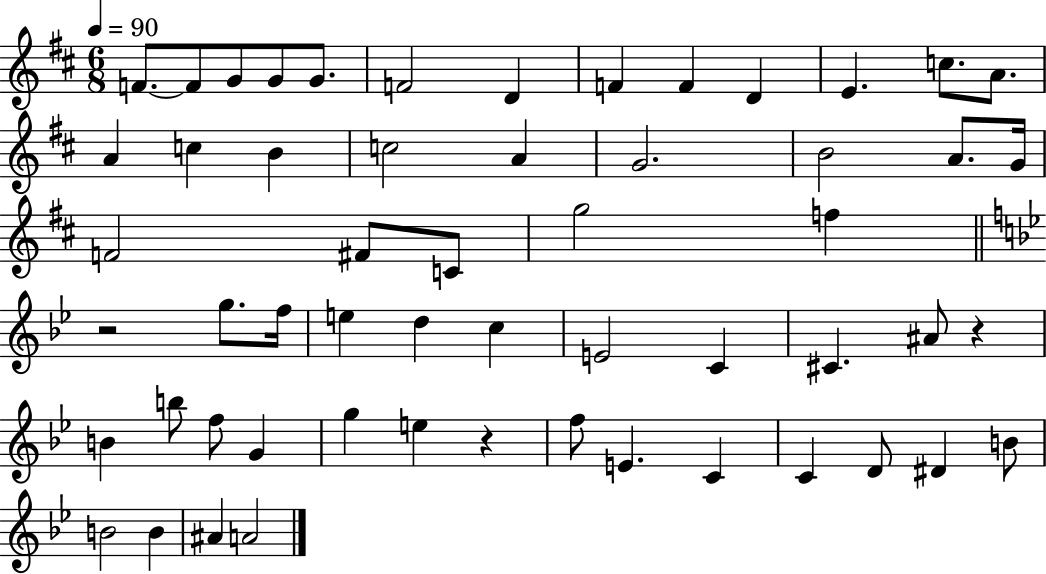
X:1
T:
M:6/8
L:1/8
Q:1/4=90
K:D
=F3/2- =F G G G3/2 | =F4 D2 | =F2 =F2 D2 | E3 =c3/2 A3/2 |
A2 =c2 B2 | =c4 A2 | G6 | B4 A3/2 G/2 |
=F4 ^F =C | g4 =f2 ||
K:Bb
z4 g3/2 f/2 | =e2 d2 c2 | =E4 C2 | ^C3 ^A z2 |
=B2 =b f G2 | g2 =e2 z2 | f =E3 C2 | C2 D ^D2 =B |
=B4 =B2 | ^A2 =A4 |]